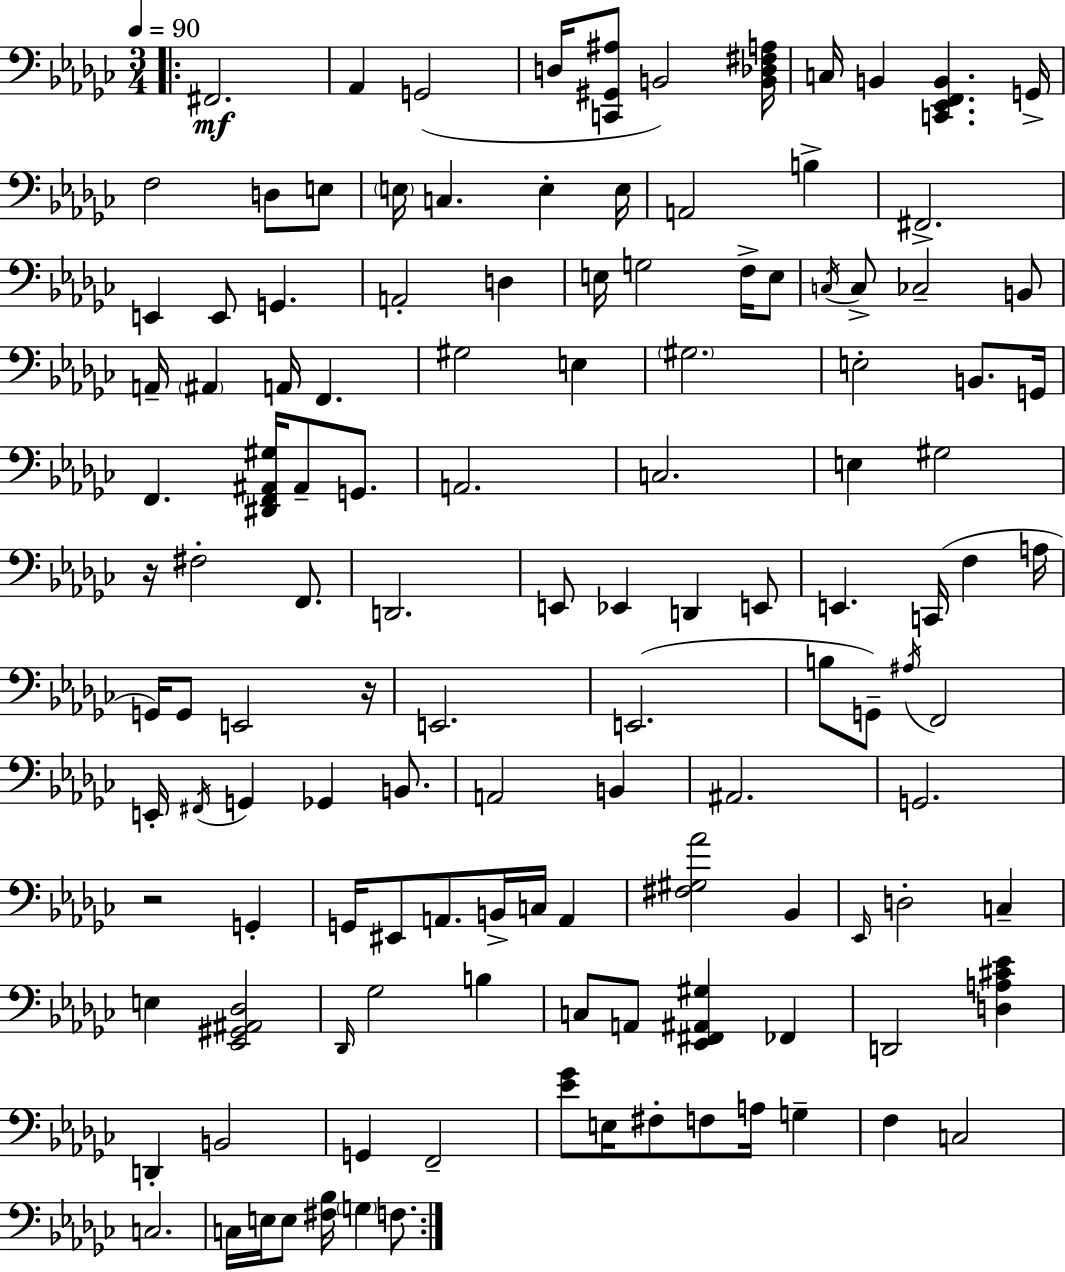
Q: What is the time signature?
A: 3/4